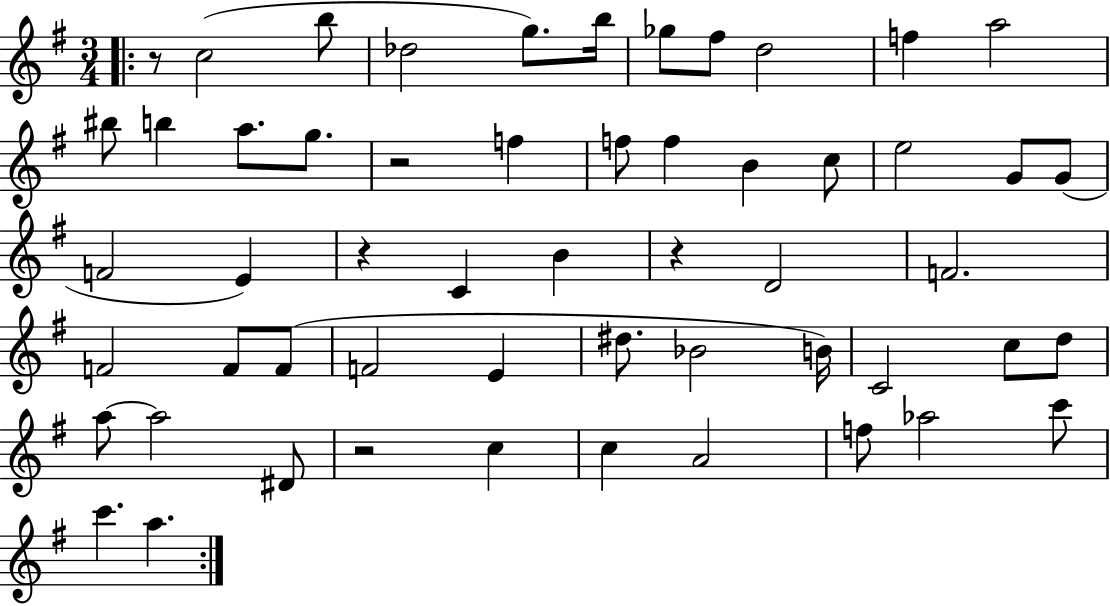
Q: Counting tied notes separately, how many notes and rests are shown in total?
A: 55